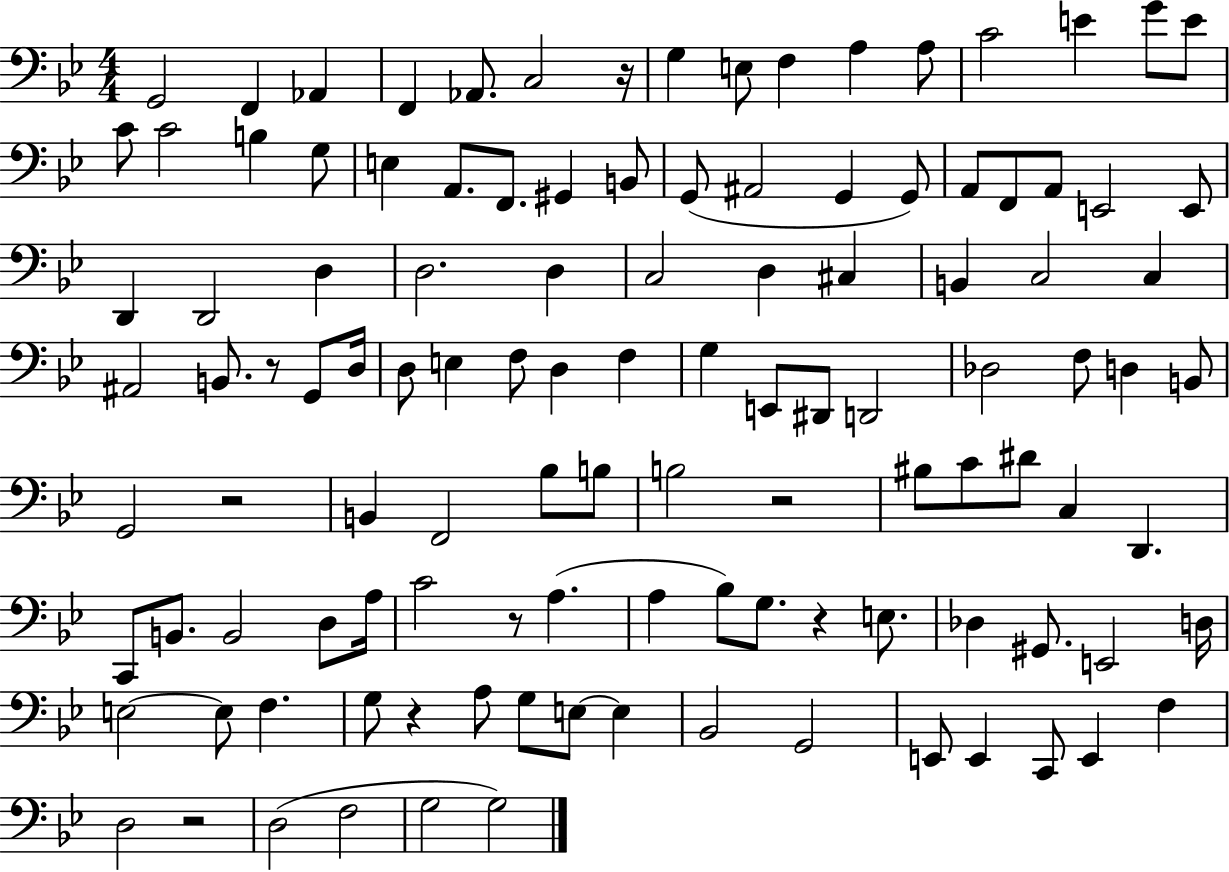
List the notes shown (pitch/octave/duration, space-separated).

G2/h F2/q Ab2/q F2/q Ab2/e. C3/h R/s G3/q E3/e F3/q A3/q A3/e C4/h E4/q G4/e E4/e C4/e C4/h B3/q G3/e E3/q A2/e. F2/e. G#2/q B2/e G2/e A#2/h G2/q G2/e A2/e F2/e A2/e E2/h E2/e D2/q D2/h D3/q D3/h. D3/q C3/h D3/q C#3/q B2/q C3/h C3/q A#2/h B2/e. R/e G2/e D3/s D3/e E3/q F3/e D3/q F3/q G3/q E2/e D#2/e D2/h Db3/h F3/e D3/q B2/e G2/h R/h B2/q F2/h Bb3/e B3/e B3/h R/h B#3/e C4/e D#4/e C3/q D2/q. C2/e B2/e. B2/h D3/e A3/s C4/h R/e A3/q. A3/q Bb3/e G3/e. R/q E3/e. Db3/q G#2/e. E2/h D3/s E3/h E3/e F3/q. G3/e R/q A3/e G3/e E3/e E3/q Bb2/h G2/h E2/e E2/q C2/e E2/q F3/q D3/h R/h D3/h F3/h G3/h G3/h